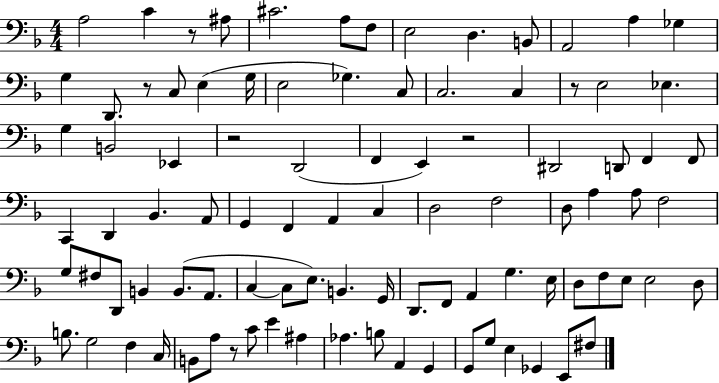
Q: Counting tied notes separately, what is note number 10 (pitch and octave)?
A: A2